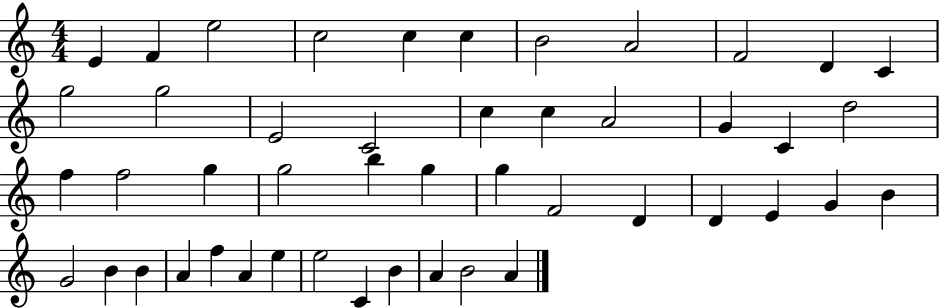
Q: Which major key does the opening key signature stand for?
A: C major